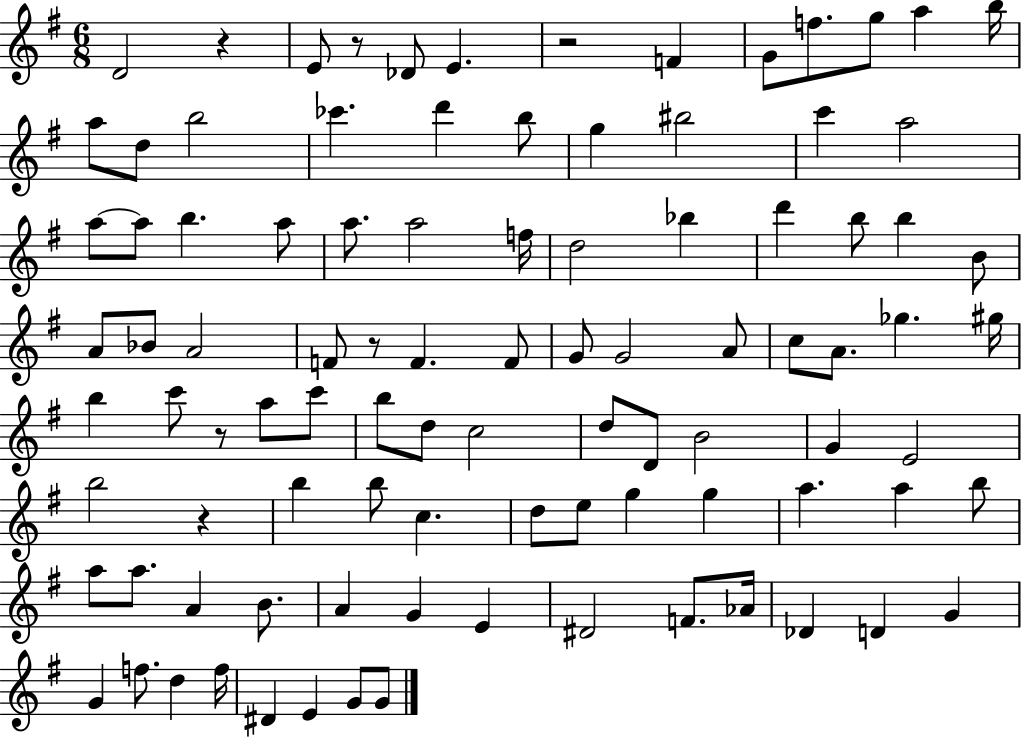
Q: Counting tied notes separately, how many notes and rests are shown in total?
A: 96